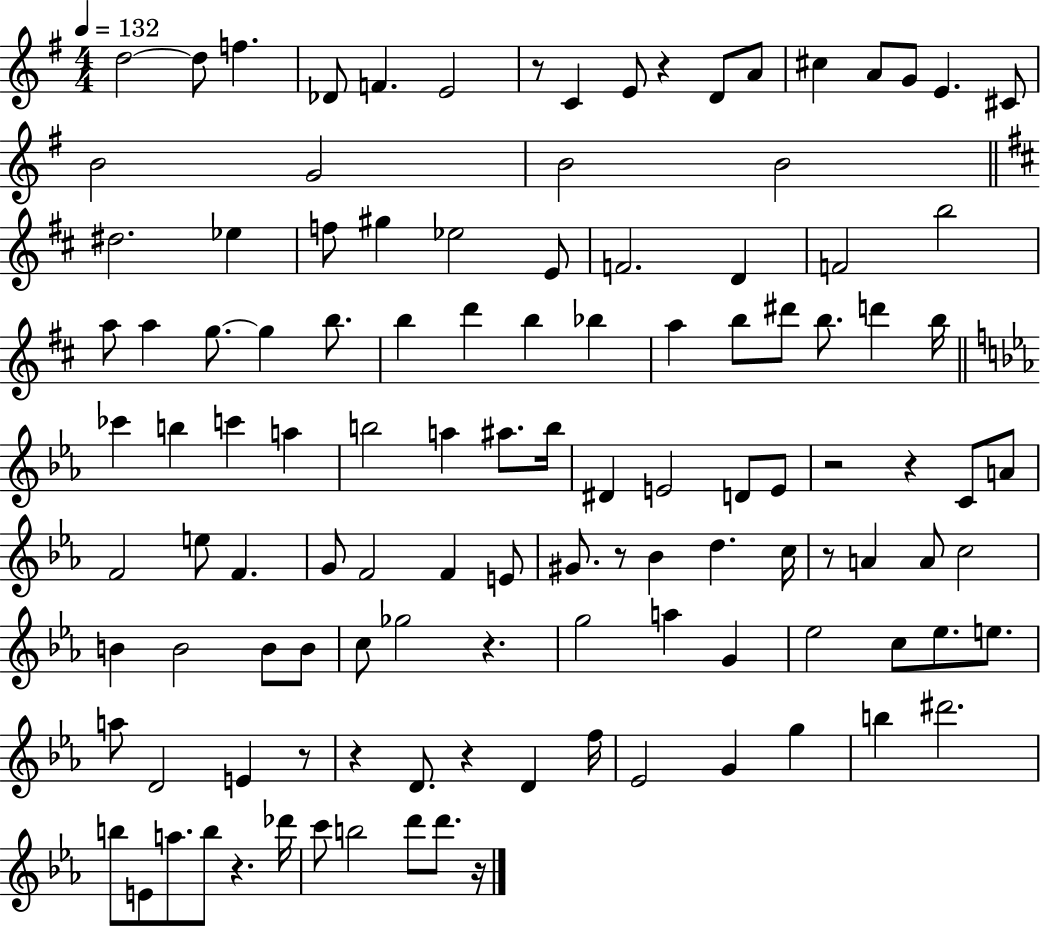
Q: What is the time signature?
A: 4/4